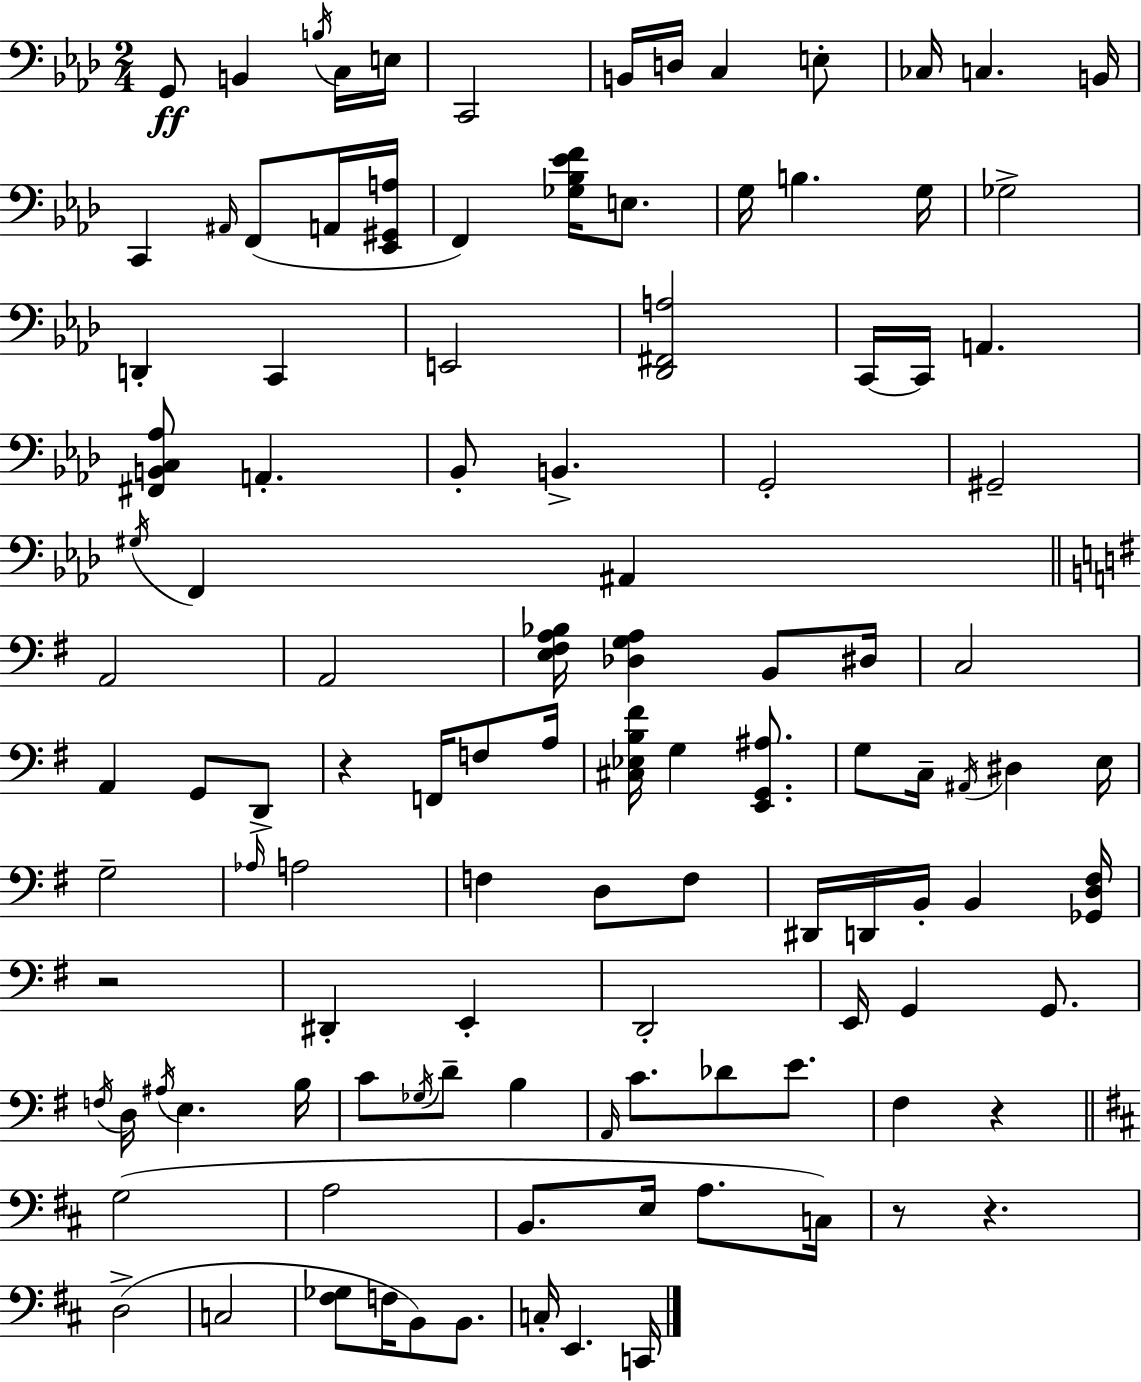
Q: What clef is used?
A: bass